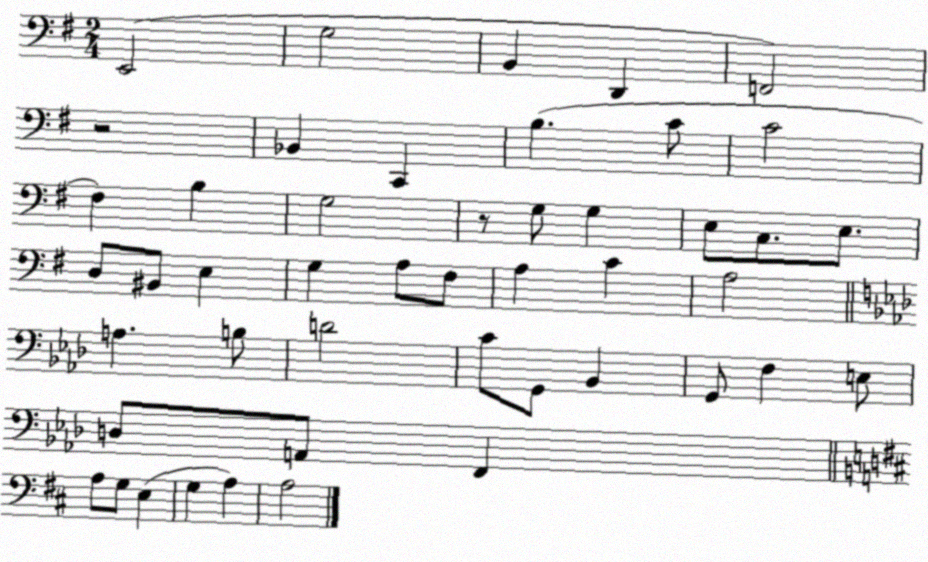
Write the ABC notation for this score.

X:1
T:
M:2/4
L:1/8
K:G clef=bass
(E,,4 | G,4 | B,,2 D,,2 | =F,,4) |
z4 | _B,,2 C,,2 | (B,3 C | C4 |
F,2) B,2 | G,4 | z G, G,2 | E, C,3/2 E,3/2 |
D, ^B,, E,2 | G,2 A, F, | A,2 C2 | A,4 ||
K:Ab clef=bass
=A,3 =B, | =D4 | C G,, B,,2 | G,, F,2 =E, |
=D, =A,, F,,2 ||
K:D clef=bass
A, G, (E,2 | G,2 A,2) | A,4 |]